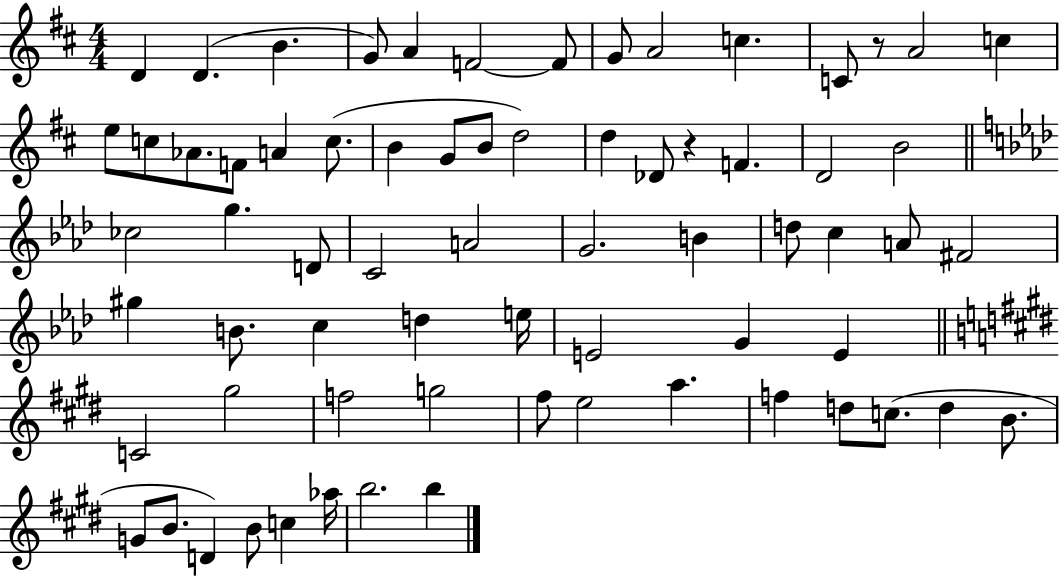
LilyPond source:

{
  \clef treble
  \numericTimeSignature
  \time 4/4
  \key d \major
  d'4 d'4.( b'4. | g'8) a'4 f'2~ f'8 | g'8 a'2 c''4. | c'8 r8 a'2 c''4 | \break e''8 c''8 aes'8. f'8 a'4 c''8.( | b'4 g'8 b'8 d''2) | d''4 des'8 r4 f'4. | d'2 b'2 | \break \bar "||" \break \key f \minor ces''2 g''4. d'8 | c'2 a'2 | g'2. b'4 | d''8 c''4 a'8 fis'2 | \break gis''4 b'8. c''4 d''4 e''16 | e'2 g'4 e'4 | \bar "||" \break \key e \major c'2 gis''2 | f''2 g''2 | fis''8 e''2 a''4. | f''4 d''8 c''8.( d''4 b'8. | \break g'8 b'8. d'4) b'8 c''4 aes''16 | b''2. b''4 | \bar "|."
}